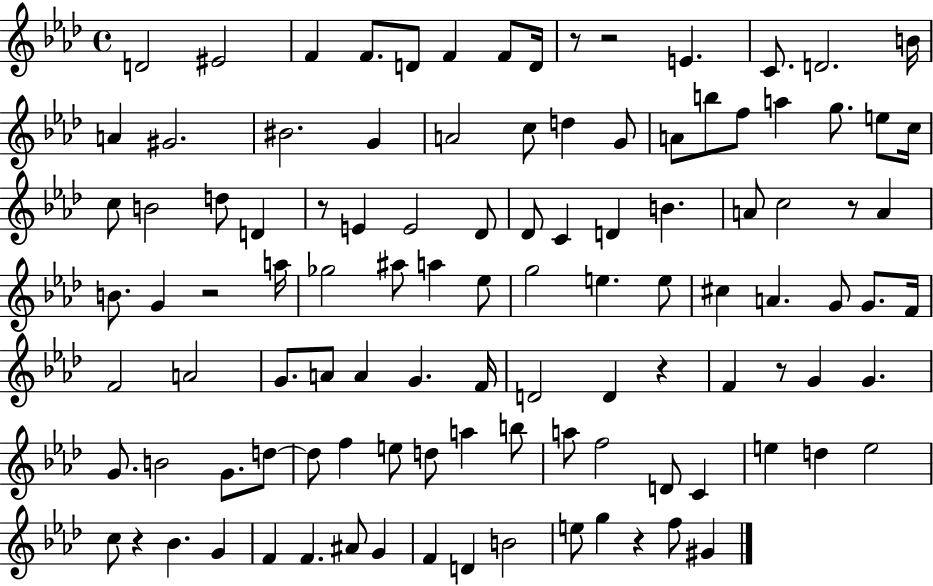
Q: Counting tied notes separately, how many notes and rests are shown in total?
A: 108